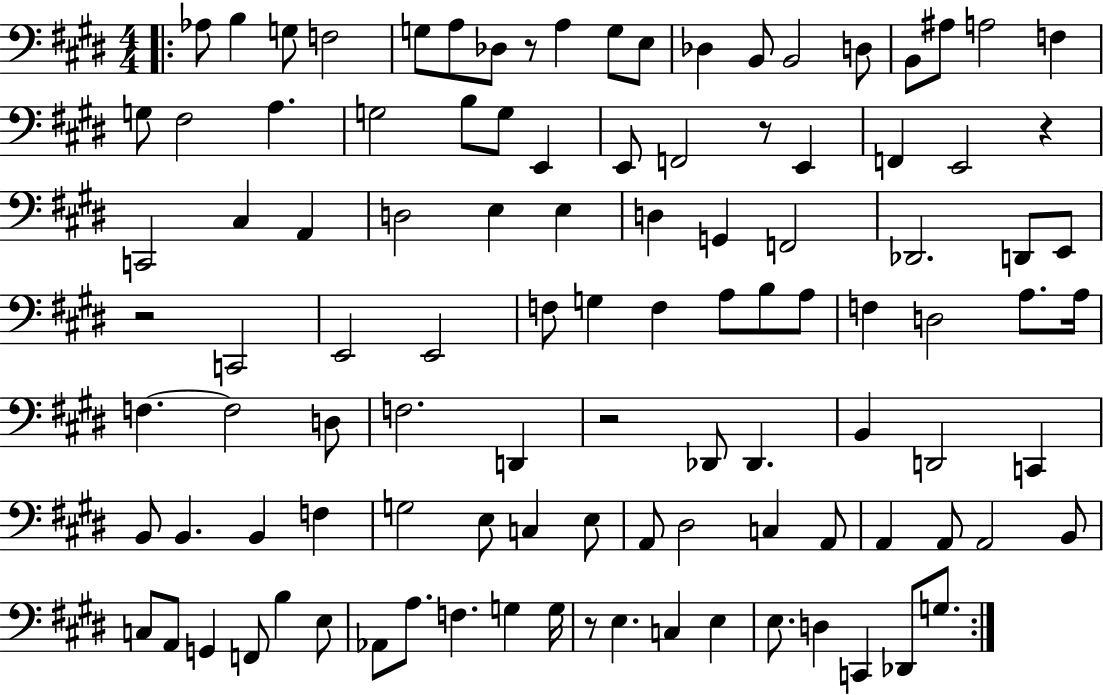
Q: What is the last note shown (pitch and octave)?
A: G3